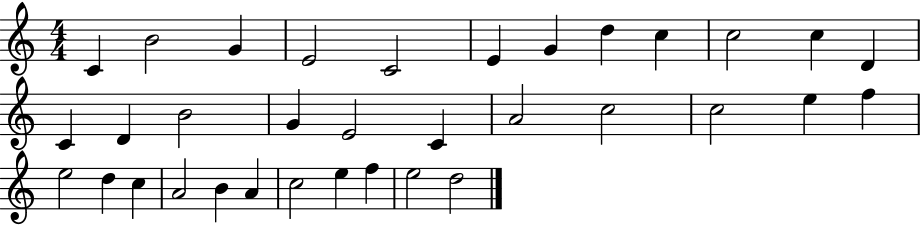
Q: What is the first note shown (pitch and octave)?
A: C4